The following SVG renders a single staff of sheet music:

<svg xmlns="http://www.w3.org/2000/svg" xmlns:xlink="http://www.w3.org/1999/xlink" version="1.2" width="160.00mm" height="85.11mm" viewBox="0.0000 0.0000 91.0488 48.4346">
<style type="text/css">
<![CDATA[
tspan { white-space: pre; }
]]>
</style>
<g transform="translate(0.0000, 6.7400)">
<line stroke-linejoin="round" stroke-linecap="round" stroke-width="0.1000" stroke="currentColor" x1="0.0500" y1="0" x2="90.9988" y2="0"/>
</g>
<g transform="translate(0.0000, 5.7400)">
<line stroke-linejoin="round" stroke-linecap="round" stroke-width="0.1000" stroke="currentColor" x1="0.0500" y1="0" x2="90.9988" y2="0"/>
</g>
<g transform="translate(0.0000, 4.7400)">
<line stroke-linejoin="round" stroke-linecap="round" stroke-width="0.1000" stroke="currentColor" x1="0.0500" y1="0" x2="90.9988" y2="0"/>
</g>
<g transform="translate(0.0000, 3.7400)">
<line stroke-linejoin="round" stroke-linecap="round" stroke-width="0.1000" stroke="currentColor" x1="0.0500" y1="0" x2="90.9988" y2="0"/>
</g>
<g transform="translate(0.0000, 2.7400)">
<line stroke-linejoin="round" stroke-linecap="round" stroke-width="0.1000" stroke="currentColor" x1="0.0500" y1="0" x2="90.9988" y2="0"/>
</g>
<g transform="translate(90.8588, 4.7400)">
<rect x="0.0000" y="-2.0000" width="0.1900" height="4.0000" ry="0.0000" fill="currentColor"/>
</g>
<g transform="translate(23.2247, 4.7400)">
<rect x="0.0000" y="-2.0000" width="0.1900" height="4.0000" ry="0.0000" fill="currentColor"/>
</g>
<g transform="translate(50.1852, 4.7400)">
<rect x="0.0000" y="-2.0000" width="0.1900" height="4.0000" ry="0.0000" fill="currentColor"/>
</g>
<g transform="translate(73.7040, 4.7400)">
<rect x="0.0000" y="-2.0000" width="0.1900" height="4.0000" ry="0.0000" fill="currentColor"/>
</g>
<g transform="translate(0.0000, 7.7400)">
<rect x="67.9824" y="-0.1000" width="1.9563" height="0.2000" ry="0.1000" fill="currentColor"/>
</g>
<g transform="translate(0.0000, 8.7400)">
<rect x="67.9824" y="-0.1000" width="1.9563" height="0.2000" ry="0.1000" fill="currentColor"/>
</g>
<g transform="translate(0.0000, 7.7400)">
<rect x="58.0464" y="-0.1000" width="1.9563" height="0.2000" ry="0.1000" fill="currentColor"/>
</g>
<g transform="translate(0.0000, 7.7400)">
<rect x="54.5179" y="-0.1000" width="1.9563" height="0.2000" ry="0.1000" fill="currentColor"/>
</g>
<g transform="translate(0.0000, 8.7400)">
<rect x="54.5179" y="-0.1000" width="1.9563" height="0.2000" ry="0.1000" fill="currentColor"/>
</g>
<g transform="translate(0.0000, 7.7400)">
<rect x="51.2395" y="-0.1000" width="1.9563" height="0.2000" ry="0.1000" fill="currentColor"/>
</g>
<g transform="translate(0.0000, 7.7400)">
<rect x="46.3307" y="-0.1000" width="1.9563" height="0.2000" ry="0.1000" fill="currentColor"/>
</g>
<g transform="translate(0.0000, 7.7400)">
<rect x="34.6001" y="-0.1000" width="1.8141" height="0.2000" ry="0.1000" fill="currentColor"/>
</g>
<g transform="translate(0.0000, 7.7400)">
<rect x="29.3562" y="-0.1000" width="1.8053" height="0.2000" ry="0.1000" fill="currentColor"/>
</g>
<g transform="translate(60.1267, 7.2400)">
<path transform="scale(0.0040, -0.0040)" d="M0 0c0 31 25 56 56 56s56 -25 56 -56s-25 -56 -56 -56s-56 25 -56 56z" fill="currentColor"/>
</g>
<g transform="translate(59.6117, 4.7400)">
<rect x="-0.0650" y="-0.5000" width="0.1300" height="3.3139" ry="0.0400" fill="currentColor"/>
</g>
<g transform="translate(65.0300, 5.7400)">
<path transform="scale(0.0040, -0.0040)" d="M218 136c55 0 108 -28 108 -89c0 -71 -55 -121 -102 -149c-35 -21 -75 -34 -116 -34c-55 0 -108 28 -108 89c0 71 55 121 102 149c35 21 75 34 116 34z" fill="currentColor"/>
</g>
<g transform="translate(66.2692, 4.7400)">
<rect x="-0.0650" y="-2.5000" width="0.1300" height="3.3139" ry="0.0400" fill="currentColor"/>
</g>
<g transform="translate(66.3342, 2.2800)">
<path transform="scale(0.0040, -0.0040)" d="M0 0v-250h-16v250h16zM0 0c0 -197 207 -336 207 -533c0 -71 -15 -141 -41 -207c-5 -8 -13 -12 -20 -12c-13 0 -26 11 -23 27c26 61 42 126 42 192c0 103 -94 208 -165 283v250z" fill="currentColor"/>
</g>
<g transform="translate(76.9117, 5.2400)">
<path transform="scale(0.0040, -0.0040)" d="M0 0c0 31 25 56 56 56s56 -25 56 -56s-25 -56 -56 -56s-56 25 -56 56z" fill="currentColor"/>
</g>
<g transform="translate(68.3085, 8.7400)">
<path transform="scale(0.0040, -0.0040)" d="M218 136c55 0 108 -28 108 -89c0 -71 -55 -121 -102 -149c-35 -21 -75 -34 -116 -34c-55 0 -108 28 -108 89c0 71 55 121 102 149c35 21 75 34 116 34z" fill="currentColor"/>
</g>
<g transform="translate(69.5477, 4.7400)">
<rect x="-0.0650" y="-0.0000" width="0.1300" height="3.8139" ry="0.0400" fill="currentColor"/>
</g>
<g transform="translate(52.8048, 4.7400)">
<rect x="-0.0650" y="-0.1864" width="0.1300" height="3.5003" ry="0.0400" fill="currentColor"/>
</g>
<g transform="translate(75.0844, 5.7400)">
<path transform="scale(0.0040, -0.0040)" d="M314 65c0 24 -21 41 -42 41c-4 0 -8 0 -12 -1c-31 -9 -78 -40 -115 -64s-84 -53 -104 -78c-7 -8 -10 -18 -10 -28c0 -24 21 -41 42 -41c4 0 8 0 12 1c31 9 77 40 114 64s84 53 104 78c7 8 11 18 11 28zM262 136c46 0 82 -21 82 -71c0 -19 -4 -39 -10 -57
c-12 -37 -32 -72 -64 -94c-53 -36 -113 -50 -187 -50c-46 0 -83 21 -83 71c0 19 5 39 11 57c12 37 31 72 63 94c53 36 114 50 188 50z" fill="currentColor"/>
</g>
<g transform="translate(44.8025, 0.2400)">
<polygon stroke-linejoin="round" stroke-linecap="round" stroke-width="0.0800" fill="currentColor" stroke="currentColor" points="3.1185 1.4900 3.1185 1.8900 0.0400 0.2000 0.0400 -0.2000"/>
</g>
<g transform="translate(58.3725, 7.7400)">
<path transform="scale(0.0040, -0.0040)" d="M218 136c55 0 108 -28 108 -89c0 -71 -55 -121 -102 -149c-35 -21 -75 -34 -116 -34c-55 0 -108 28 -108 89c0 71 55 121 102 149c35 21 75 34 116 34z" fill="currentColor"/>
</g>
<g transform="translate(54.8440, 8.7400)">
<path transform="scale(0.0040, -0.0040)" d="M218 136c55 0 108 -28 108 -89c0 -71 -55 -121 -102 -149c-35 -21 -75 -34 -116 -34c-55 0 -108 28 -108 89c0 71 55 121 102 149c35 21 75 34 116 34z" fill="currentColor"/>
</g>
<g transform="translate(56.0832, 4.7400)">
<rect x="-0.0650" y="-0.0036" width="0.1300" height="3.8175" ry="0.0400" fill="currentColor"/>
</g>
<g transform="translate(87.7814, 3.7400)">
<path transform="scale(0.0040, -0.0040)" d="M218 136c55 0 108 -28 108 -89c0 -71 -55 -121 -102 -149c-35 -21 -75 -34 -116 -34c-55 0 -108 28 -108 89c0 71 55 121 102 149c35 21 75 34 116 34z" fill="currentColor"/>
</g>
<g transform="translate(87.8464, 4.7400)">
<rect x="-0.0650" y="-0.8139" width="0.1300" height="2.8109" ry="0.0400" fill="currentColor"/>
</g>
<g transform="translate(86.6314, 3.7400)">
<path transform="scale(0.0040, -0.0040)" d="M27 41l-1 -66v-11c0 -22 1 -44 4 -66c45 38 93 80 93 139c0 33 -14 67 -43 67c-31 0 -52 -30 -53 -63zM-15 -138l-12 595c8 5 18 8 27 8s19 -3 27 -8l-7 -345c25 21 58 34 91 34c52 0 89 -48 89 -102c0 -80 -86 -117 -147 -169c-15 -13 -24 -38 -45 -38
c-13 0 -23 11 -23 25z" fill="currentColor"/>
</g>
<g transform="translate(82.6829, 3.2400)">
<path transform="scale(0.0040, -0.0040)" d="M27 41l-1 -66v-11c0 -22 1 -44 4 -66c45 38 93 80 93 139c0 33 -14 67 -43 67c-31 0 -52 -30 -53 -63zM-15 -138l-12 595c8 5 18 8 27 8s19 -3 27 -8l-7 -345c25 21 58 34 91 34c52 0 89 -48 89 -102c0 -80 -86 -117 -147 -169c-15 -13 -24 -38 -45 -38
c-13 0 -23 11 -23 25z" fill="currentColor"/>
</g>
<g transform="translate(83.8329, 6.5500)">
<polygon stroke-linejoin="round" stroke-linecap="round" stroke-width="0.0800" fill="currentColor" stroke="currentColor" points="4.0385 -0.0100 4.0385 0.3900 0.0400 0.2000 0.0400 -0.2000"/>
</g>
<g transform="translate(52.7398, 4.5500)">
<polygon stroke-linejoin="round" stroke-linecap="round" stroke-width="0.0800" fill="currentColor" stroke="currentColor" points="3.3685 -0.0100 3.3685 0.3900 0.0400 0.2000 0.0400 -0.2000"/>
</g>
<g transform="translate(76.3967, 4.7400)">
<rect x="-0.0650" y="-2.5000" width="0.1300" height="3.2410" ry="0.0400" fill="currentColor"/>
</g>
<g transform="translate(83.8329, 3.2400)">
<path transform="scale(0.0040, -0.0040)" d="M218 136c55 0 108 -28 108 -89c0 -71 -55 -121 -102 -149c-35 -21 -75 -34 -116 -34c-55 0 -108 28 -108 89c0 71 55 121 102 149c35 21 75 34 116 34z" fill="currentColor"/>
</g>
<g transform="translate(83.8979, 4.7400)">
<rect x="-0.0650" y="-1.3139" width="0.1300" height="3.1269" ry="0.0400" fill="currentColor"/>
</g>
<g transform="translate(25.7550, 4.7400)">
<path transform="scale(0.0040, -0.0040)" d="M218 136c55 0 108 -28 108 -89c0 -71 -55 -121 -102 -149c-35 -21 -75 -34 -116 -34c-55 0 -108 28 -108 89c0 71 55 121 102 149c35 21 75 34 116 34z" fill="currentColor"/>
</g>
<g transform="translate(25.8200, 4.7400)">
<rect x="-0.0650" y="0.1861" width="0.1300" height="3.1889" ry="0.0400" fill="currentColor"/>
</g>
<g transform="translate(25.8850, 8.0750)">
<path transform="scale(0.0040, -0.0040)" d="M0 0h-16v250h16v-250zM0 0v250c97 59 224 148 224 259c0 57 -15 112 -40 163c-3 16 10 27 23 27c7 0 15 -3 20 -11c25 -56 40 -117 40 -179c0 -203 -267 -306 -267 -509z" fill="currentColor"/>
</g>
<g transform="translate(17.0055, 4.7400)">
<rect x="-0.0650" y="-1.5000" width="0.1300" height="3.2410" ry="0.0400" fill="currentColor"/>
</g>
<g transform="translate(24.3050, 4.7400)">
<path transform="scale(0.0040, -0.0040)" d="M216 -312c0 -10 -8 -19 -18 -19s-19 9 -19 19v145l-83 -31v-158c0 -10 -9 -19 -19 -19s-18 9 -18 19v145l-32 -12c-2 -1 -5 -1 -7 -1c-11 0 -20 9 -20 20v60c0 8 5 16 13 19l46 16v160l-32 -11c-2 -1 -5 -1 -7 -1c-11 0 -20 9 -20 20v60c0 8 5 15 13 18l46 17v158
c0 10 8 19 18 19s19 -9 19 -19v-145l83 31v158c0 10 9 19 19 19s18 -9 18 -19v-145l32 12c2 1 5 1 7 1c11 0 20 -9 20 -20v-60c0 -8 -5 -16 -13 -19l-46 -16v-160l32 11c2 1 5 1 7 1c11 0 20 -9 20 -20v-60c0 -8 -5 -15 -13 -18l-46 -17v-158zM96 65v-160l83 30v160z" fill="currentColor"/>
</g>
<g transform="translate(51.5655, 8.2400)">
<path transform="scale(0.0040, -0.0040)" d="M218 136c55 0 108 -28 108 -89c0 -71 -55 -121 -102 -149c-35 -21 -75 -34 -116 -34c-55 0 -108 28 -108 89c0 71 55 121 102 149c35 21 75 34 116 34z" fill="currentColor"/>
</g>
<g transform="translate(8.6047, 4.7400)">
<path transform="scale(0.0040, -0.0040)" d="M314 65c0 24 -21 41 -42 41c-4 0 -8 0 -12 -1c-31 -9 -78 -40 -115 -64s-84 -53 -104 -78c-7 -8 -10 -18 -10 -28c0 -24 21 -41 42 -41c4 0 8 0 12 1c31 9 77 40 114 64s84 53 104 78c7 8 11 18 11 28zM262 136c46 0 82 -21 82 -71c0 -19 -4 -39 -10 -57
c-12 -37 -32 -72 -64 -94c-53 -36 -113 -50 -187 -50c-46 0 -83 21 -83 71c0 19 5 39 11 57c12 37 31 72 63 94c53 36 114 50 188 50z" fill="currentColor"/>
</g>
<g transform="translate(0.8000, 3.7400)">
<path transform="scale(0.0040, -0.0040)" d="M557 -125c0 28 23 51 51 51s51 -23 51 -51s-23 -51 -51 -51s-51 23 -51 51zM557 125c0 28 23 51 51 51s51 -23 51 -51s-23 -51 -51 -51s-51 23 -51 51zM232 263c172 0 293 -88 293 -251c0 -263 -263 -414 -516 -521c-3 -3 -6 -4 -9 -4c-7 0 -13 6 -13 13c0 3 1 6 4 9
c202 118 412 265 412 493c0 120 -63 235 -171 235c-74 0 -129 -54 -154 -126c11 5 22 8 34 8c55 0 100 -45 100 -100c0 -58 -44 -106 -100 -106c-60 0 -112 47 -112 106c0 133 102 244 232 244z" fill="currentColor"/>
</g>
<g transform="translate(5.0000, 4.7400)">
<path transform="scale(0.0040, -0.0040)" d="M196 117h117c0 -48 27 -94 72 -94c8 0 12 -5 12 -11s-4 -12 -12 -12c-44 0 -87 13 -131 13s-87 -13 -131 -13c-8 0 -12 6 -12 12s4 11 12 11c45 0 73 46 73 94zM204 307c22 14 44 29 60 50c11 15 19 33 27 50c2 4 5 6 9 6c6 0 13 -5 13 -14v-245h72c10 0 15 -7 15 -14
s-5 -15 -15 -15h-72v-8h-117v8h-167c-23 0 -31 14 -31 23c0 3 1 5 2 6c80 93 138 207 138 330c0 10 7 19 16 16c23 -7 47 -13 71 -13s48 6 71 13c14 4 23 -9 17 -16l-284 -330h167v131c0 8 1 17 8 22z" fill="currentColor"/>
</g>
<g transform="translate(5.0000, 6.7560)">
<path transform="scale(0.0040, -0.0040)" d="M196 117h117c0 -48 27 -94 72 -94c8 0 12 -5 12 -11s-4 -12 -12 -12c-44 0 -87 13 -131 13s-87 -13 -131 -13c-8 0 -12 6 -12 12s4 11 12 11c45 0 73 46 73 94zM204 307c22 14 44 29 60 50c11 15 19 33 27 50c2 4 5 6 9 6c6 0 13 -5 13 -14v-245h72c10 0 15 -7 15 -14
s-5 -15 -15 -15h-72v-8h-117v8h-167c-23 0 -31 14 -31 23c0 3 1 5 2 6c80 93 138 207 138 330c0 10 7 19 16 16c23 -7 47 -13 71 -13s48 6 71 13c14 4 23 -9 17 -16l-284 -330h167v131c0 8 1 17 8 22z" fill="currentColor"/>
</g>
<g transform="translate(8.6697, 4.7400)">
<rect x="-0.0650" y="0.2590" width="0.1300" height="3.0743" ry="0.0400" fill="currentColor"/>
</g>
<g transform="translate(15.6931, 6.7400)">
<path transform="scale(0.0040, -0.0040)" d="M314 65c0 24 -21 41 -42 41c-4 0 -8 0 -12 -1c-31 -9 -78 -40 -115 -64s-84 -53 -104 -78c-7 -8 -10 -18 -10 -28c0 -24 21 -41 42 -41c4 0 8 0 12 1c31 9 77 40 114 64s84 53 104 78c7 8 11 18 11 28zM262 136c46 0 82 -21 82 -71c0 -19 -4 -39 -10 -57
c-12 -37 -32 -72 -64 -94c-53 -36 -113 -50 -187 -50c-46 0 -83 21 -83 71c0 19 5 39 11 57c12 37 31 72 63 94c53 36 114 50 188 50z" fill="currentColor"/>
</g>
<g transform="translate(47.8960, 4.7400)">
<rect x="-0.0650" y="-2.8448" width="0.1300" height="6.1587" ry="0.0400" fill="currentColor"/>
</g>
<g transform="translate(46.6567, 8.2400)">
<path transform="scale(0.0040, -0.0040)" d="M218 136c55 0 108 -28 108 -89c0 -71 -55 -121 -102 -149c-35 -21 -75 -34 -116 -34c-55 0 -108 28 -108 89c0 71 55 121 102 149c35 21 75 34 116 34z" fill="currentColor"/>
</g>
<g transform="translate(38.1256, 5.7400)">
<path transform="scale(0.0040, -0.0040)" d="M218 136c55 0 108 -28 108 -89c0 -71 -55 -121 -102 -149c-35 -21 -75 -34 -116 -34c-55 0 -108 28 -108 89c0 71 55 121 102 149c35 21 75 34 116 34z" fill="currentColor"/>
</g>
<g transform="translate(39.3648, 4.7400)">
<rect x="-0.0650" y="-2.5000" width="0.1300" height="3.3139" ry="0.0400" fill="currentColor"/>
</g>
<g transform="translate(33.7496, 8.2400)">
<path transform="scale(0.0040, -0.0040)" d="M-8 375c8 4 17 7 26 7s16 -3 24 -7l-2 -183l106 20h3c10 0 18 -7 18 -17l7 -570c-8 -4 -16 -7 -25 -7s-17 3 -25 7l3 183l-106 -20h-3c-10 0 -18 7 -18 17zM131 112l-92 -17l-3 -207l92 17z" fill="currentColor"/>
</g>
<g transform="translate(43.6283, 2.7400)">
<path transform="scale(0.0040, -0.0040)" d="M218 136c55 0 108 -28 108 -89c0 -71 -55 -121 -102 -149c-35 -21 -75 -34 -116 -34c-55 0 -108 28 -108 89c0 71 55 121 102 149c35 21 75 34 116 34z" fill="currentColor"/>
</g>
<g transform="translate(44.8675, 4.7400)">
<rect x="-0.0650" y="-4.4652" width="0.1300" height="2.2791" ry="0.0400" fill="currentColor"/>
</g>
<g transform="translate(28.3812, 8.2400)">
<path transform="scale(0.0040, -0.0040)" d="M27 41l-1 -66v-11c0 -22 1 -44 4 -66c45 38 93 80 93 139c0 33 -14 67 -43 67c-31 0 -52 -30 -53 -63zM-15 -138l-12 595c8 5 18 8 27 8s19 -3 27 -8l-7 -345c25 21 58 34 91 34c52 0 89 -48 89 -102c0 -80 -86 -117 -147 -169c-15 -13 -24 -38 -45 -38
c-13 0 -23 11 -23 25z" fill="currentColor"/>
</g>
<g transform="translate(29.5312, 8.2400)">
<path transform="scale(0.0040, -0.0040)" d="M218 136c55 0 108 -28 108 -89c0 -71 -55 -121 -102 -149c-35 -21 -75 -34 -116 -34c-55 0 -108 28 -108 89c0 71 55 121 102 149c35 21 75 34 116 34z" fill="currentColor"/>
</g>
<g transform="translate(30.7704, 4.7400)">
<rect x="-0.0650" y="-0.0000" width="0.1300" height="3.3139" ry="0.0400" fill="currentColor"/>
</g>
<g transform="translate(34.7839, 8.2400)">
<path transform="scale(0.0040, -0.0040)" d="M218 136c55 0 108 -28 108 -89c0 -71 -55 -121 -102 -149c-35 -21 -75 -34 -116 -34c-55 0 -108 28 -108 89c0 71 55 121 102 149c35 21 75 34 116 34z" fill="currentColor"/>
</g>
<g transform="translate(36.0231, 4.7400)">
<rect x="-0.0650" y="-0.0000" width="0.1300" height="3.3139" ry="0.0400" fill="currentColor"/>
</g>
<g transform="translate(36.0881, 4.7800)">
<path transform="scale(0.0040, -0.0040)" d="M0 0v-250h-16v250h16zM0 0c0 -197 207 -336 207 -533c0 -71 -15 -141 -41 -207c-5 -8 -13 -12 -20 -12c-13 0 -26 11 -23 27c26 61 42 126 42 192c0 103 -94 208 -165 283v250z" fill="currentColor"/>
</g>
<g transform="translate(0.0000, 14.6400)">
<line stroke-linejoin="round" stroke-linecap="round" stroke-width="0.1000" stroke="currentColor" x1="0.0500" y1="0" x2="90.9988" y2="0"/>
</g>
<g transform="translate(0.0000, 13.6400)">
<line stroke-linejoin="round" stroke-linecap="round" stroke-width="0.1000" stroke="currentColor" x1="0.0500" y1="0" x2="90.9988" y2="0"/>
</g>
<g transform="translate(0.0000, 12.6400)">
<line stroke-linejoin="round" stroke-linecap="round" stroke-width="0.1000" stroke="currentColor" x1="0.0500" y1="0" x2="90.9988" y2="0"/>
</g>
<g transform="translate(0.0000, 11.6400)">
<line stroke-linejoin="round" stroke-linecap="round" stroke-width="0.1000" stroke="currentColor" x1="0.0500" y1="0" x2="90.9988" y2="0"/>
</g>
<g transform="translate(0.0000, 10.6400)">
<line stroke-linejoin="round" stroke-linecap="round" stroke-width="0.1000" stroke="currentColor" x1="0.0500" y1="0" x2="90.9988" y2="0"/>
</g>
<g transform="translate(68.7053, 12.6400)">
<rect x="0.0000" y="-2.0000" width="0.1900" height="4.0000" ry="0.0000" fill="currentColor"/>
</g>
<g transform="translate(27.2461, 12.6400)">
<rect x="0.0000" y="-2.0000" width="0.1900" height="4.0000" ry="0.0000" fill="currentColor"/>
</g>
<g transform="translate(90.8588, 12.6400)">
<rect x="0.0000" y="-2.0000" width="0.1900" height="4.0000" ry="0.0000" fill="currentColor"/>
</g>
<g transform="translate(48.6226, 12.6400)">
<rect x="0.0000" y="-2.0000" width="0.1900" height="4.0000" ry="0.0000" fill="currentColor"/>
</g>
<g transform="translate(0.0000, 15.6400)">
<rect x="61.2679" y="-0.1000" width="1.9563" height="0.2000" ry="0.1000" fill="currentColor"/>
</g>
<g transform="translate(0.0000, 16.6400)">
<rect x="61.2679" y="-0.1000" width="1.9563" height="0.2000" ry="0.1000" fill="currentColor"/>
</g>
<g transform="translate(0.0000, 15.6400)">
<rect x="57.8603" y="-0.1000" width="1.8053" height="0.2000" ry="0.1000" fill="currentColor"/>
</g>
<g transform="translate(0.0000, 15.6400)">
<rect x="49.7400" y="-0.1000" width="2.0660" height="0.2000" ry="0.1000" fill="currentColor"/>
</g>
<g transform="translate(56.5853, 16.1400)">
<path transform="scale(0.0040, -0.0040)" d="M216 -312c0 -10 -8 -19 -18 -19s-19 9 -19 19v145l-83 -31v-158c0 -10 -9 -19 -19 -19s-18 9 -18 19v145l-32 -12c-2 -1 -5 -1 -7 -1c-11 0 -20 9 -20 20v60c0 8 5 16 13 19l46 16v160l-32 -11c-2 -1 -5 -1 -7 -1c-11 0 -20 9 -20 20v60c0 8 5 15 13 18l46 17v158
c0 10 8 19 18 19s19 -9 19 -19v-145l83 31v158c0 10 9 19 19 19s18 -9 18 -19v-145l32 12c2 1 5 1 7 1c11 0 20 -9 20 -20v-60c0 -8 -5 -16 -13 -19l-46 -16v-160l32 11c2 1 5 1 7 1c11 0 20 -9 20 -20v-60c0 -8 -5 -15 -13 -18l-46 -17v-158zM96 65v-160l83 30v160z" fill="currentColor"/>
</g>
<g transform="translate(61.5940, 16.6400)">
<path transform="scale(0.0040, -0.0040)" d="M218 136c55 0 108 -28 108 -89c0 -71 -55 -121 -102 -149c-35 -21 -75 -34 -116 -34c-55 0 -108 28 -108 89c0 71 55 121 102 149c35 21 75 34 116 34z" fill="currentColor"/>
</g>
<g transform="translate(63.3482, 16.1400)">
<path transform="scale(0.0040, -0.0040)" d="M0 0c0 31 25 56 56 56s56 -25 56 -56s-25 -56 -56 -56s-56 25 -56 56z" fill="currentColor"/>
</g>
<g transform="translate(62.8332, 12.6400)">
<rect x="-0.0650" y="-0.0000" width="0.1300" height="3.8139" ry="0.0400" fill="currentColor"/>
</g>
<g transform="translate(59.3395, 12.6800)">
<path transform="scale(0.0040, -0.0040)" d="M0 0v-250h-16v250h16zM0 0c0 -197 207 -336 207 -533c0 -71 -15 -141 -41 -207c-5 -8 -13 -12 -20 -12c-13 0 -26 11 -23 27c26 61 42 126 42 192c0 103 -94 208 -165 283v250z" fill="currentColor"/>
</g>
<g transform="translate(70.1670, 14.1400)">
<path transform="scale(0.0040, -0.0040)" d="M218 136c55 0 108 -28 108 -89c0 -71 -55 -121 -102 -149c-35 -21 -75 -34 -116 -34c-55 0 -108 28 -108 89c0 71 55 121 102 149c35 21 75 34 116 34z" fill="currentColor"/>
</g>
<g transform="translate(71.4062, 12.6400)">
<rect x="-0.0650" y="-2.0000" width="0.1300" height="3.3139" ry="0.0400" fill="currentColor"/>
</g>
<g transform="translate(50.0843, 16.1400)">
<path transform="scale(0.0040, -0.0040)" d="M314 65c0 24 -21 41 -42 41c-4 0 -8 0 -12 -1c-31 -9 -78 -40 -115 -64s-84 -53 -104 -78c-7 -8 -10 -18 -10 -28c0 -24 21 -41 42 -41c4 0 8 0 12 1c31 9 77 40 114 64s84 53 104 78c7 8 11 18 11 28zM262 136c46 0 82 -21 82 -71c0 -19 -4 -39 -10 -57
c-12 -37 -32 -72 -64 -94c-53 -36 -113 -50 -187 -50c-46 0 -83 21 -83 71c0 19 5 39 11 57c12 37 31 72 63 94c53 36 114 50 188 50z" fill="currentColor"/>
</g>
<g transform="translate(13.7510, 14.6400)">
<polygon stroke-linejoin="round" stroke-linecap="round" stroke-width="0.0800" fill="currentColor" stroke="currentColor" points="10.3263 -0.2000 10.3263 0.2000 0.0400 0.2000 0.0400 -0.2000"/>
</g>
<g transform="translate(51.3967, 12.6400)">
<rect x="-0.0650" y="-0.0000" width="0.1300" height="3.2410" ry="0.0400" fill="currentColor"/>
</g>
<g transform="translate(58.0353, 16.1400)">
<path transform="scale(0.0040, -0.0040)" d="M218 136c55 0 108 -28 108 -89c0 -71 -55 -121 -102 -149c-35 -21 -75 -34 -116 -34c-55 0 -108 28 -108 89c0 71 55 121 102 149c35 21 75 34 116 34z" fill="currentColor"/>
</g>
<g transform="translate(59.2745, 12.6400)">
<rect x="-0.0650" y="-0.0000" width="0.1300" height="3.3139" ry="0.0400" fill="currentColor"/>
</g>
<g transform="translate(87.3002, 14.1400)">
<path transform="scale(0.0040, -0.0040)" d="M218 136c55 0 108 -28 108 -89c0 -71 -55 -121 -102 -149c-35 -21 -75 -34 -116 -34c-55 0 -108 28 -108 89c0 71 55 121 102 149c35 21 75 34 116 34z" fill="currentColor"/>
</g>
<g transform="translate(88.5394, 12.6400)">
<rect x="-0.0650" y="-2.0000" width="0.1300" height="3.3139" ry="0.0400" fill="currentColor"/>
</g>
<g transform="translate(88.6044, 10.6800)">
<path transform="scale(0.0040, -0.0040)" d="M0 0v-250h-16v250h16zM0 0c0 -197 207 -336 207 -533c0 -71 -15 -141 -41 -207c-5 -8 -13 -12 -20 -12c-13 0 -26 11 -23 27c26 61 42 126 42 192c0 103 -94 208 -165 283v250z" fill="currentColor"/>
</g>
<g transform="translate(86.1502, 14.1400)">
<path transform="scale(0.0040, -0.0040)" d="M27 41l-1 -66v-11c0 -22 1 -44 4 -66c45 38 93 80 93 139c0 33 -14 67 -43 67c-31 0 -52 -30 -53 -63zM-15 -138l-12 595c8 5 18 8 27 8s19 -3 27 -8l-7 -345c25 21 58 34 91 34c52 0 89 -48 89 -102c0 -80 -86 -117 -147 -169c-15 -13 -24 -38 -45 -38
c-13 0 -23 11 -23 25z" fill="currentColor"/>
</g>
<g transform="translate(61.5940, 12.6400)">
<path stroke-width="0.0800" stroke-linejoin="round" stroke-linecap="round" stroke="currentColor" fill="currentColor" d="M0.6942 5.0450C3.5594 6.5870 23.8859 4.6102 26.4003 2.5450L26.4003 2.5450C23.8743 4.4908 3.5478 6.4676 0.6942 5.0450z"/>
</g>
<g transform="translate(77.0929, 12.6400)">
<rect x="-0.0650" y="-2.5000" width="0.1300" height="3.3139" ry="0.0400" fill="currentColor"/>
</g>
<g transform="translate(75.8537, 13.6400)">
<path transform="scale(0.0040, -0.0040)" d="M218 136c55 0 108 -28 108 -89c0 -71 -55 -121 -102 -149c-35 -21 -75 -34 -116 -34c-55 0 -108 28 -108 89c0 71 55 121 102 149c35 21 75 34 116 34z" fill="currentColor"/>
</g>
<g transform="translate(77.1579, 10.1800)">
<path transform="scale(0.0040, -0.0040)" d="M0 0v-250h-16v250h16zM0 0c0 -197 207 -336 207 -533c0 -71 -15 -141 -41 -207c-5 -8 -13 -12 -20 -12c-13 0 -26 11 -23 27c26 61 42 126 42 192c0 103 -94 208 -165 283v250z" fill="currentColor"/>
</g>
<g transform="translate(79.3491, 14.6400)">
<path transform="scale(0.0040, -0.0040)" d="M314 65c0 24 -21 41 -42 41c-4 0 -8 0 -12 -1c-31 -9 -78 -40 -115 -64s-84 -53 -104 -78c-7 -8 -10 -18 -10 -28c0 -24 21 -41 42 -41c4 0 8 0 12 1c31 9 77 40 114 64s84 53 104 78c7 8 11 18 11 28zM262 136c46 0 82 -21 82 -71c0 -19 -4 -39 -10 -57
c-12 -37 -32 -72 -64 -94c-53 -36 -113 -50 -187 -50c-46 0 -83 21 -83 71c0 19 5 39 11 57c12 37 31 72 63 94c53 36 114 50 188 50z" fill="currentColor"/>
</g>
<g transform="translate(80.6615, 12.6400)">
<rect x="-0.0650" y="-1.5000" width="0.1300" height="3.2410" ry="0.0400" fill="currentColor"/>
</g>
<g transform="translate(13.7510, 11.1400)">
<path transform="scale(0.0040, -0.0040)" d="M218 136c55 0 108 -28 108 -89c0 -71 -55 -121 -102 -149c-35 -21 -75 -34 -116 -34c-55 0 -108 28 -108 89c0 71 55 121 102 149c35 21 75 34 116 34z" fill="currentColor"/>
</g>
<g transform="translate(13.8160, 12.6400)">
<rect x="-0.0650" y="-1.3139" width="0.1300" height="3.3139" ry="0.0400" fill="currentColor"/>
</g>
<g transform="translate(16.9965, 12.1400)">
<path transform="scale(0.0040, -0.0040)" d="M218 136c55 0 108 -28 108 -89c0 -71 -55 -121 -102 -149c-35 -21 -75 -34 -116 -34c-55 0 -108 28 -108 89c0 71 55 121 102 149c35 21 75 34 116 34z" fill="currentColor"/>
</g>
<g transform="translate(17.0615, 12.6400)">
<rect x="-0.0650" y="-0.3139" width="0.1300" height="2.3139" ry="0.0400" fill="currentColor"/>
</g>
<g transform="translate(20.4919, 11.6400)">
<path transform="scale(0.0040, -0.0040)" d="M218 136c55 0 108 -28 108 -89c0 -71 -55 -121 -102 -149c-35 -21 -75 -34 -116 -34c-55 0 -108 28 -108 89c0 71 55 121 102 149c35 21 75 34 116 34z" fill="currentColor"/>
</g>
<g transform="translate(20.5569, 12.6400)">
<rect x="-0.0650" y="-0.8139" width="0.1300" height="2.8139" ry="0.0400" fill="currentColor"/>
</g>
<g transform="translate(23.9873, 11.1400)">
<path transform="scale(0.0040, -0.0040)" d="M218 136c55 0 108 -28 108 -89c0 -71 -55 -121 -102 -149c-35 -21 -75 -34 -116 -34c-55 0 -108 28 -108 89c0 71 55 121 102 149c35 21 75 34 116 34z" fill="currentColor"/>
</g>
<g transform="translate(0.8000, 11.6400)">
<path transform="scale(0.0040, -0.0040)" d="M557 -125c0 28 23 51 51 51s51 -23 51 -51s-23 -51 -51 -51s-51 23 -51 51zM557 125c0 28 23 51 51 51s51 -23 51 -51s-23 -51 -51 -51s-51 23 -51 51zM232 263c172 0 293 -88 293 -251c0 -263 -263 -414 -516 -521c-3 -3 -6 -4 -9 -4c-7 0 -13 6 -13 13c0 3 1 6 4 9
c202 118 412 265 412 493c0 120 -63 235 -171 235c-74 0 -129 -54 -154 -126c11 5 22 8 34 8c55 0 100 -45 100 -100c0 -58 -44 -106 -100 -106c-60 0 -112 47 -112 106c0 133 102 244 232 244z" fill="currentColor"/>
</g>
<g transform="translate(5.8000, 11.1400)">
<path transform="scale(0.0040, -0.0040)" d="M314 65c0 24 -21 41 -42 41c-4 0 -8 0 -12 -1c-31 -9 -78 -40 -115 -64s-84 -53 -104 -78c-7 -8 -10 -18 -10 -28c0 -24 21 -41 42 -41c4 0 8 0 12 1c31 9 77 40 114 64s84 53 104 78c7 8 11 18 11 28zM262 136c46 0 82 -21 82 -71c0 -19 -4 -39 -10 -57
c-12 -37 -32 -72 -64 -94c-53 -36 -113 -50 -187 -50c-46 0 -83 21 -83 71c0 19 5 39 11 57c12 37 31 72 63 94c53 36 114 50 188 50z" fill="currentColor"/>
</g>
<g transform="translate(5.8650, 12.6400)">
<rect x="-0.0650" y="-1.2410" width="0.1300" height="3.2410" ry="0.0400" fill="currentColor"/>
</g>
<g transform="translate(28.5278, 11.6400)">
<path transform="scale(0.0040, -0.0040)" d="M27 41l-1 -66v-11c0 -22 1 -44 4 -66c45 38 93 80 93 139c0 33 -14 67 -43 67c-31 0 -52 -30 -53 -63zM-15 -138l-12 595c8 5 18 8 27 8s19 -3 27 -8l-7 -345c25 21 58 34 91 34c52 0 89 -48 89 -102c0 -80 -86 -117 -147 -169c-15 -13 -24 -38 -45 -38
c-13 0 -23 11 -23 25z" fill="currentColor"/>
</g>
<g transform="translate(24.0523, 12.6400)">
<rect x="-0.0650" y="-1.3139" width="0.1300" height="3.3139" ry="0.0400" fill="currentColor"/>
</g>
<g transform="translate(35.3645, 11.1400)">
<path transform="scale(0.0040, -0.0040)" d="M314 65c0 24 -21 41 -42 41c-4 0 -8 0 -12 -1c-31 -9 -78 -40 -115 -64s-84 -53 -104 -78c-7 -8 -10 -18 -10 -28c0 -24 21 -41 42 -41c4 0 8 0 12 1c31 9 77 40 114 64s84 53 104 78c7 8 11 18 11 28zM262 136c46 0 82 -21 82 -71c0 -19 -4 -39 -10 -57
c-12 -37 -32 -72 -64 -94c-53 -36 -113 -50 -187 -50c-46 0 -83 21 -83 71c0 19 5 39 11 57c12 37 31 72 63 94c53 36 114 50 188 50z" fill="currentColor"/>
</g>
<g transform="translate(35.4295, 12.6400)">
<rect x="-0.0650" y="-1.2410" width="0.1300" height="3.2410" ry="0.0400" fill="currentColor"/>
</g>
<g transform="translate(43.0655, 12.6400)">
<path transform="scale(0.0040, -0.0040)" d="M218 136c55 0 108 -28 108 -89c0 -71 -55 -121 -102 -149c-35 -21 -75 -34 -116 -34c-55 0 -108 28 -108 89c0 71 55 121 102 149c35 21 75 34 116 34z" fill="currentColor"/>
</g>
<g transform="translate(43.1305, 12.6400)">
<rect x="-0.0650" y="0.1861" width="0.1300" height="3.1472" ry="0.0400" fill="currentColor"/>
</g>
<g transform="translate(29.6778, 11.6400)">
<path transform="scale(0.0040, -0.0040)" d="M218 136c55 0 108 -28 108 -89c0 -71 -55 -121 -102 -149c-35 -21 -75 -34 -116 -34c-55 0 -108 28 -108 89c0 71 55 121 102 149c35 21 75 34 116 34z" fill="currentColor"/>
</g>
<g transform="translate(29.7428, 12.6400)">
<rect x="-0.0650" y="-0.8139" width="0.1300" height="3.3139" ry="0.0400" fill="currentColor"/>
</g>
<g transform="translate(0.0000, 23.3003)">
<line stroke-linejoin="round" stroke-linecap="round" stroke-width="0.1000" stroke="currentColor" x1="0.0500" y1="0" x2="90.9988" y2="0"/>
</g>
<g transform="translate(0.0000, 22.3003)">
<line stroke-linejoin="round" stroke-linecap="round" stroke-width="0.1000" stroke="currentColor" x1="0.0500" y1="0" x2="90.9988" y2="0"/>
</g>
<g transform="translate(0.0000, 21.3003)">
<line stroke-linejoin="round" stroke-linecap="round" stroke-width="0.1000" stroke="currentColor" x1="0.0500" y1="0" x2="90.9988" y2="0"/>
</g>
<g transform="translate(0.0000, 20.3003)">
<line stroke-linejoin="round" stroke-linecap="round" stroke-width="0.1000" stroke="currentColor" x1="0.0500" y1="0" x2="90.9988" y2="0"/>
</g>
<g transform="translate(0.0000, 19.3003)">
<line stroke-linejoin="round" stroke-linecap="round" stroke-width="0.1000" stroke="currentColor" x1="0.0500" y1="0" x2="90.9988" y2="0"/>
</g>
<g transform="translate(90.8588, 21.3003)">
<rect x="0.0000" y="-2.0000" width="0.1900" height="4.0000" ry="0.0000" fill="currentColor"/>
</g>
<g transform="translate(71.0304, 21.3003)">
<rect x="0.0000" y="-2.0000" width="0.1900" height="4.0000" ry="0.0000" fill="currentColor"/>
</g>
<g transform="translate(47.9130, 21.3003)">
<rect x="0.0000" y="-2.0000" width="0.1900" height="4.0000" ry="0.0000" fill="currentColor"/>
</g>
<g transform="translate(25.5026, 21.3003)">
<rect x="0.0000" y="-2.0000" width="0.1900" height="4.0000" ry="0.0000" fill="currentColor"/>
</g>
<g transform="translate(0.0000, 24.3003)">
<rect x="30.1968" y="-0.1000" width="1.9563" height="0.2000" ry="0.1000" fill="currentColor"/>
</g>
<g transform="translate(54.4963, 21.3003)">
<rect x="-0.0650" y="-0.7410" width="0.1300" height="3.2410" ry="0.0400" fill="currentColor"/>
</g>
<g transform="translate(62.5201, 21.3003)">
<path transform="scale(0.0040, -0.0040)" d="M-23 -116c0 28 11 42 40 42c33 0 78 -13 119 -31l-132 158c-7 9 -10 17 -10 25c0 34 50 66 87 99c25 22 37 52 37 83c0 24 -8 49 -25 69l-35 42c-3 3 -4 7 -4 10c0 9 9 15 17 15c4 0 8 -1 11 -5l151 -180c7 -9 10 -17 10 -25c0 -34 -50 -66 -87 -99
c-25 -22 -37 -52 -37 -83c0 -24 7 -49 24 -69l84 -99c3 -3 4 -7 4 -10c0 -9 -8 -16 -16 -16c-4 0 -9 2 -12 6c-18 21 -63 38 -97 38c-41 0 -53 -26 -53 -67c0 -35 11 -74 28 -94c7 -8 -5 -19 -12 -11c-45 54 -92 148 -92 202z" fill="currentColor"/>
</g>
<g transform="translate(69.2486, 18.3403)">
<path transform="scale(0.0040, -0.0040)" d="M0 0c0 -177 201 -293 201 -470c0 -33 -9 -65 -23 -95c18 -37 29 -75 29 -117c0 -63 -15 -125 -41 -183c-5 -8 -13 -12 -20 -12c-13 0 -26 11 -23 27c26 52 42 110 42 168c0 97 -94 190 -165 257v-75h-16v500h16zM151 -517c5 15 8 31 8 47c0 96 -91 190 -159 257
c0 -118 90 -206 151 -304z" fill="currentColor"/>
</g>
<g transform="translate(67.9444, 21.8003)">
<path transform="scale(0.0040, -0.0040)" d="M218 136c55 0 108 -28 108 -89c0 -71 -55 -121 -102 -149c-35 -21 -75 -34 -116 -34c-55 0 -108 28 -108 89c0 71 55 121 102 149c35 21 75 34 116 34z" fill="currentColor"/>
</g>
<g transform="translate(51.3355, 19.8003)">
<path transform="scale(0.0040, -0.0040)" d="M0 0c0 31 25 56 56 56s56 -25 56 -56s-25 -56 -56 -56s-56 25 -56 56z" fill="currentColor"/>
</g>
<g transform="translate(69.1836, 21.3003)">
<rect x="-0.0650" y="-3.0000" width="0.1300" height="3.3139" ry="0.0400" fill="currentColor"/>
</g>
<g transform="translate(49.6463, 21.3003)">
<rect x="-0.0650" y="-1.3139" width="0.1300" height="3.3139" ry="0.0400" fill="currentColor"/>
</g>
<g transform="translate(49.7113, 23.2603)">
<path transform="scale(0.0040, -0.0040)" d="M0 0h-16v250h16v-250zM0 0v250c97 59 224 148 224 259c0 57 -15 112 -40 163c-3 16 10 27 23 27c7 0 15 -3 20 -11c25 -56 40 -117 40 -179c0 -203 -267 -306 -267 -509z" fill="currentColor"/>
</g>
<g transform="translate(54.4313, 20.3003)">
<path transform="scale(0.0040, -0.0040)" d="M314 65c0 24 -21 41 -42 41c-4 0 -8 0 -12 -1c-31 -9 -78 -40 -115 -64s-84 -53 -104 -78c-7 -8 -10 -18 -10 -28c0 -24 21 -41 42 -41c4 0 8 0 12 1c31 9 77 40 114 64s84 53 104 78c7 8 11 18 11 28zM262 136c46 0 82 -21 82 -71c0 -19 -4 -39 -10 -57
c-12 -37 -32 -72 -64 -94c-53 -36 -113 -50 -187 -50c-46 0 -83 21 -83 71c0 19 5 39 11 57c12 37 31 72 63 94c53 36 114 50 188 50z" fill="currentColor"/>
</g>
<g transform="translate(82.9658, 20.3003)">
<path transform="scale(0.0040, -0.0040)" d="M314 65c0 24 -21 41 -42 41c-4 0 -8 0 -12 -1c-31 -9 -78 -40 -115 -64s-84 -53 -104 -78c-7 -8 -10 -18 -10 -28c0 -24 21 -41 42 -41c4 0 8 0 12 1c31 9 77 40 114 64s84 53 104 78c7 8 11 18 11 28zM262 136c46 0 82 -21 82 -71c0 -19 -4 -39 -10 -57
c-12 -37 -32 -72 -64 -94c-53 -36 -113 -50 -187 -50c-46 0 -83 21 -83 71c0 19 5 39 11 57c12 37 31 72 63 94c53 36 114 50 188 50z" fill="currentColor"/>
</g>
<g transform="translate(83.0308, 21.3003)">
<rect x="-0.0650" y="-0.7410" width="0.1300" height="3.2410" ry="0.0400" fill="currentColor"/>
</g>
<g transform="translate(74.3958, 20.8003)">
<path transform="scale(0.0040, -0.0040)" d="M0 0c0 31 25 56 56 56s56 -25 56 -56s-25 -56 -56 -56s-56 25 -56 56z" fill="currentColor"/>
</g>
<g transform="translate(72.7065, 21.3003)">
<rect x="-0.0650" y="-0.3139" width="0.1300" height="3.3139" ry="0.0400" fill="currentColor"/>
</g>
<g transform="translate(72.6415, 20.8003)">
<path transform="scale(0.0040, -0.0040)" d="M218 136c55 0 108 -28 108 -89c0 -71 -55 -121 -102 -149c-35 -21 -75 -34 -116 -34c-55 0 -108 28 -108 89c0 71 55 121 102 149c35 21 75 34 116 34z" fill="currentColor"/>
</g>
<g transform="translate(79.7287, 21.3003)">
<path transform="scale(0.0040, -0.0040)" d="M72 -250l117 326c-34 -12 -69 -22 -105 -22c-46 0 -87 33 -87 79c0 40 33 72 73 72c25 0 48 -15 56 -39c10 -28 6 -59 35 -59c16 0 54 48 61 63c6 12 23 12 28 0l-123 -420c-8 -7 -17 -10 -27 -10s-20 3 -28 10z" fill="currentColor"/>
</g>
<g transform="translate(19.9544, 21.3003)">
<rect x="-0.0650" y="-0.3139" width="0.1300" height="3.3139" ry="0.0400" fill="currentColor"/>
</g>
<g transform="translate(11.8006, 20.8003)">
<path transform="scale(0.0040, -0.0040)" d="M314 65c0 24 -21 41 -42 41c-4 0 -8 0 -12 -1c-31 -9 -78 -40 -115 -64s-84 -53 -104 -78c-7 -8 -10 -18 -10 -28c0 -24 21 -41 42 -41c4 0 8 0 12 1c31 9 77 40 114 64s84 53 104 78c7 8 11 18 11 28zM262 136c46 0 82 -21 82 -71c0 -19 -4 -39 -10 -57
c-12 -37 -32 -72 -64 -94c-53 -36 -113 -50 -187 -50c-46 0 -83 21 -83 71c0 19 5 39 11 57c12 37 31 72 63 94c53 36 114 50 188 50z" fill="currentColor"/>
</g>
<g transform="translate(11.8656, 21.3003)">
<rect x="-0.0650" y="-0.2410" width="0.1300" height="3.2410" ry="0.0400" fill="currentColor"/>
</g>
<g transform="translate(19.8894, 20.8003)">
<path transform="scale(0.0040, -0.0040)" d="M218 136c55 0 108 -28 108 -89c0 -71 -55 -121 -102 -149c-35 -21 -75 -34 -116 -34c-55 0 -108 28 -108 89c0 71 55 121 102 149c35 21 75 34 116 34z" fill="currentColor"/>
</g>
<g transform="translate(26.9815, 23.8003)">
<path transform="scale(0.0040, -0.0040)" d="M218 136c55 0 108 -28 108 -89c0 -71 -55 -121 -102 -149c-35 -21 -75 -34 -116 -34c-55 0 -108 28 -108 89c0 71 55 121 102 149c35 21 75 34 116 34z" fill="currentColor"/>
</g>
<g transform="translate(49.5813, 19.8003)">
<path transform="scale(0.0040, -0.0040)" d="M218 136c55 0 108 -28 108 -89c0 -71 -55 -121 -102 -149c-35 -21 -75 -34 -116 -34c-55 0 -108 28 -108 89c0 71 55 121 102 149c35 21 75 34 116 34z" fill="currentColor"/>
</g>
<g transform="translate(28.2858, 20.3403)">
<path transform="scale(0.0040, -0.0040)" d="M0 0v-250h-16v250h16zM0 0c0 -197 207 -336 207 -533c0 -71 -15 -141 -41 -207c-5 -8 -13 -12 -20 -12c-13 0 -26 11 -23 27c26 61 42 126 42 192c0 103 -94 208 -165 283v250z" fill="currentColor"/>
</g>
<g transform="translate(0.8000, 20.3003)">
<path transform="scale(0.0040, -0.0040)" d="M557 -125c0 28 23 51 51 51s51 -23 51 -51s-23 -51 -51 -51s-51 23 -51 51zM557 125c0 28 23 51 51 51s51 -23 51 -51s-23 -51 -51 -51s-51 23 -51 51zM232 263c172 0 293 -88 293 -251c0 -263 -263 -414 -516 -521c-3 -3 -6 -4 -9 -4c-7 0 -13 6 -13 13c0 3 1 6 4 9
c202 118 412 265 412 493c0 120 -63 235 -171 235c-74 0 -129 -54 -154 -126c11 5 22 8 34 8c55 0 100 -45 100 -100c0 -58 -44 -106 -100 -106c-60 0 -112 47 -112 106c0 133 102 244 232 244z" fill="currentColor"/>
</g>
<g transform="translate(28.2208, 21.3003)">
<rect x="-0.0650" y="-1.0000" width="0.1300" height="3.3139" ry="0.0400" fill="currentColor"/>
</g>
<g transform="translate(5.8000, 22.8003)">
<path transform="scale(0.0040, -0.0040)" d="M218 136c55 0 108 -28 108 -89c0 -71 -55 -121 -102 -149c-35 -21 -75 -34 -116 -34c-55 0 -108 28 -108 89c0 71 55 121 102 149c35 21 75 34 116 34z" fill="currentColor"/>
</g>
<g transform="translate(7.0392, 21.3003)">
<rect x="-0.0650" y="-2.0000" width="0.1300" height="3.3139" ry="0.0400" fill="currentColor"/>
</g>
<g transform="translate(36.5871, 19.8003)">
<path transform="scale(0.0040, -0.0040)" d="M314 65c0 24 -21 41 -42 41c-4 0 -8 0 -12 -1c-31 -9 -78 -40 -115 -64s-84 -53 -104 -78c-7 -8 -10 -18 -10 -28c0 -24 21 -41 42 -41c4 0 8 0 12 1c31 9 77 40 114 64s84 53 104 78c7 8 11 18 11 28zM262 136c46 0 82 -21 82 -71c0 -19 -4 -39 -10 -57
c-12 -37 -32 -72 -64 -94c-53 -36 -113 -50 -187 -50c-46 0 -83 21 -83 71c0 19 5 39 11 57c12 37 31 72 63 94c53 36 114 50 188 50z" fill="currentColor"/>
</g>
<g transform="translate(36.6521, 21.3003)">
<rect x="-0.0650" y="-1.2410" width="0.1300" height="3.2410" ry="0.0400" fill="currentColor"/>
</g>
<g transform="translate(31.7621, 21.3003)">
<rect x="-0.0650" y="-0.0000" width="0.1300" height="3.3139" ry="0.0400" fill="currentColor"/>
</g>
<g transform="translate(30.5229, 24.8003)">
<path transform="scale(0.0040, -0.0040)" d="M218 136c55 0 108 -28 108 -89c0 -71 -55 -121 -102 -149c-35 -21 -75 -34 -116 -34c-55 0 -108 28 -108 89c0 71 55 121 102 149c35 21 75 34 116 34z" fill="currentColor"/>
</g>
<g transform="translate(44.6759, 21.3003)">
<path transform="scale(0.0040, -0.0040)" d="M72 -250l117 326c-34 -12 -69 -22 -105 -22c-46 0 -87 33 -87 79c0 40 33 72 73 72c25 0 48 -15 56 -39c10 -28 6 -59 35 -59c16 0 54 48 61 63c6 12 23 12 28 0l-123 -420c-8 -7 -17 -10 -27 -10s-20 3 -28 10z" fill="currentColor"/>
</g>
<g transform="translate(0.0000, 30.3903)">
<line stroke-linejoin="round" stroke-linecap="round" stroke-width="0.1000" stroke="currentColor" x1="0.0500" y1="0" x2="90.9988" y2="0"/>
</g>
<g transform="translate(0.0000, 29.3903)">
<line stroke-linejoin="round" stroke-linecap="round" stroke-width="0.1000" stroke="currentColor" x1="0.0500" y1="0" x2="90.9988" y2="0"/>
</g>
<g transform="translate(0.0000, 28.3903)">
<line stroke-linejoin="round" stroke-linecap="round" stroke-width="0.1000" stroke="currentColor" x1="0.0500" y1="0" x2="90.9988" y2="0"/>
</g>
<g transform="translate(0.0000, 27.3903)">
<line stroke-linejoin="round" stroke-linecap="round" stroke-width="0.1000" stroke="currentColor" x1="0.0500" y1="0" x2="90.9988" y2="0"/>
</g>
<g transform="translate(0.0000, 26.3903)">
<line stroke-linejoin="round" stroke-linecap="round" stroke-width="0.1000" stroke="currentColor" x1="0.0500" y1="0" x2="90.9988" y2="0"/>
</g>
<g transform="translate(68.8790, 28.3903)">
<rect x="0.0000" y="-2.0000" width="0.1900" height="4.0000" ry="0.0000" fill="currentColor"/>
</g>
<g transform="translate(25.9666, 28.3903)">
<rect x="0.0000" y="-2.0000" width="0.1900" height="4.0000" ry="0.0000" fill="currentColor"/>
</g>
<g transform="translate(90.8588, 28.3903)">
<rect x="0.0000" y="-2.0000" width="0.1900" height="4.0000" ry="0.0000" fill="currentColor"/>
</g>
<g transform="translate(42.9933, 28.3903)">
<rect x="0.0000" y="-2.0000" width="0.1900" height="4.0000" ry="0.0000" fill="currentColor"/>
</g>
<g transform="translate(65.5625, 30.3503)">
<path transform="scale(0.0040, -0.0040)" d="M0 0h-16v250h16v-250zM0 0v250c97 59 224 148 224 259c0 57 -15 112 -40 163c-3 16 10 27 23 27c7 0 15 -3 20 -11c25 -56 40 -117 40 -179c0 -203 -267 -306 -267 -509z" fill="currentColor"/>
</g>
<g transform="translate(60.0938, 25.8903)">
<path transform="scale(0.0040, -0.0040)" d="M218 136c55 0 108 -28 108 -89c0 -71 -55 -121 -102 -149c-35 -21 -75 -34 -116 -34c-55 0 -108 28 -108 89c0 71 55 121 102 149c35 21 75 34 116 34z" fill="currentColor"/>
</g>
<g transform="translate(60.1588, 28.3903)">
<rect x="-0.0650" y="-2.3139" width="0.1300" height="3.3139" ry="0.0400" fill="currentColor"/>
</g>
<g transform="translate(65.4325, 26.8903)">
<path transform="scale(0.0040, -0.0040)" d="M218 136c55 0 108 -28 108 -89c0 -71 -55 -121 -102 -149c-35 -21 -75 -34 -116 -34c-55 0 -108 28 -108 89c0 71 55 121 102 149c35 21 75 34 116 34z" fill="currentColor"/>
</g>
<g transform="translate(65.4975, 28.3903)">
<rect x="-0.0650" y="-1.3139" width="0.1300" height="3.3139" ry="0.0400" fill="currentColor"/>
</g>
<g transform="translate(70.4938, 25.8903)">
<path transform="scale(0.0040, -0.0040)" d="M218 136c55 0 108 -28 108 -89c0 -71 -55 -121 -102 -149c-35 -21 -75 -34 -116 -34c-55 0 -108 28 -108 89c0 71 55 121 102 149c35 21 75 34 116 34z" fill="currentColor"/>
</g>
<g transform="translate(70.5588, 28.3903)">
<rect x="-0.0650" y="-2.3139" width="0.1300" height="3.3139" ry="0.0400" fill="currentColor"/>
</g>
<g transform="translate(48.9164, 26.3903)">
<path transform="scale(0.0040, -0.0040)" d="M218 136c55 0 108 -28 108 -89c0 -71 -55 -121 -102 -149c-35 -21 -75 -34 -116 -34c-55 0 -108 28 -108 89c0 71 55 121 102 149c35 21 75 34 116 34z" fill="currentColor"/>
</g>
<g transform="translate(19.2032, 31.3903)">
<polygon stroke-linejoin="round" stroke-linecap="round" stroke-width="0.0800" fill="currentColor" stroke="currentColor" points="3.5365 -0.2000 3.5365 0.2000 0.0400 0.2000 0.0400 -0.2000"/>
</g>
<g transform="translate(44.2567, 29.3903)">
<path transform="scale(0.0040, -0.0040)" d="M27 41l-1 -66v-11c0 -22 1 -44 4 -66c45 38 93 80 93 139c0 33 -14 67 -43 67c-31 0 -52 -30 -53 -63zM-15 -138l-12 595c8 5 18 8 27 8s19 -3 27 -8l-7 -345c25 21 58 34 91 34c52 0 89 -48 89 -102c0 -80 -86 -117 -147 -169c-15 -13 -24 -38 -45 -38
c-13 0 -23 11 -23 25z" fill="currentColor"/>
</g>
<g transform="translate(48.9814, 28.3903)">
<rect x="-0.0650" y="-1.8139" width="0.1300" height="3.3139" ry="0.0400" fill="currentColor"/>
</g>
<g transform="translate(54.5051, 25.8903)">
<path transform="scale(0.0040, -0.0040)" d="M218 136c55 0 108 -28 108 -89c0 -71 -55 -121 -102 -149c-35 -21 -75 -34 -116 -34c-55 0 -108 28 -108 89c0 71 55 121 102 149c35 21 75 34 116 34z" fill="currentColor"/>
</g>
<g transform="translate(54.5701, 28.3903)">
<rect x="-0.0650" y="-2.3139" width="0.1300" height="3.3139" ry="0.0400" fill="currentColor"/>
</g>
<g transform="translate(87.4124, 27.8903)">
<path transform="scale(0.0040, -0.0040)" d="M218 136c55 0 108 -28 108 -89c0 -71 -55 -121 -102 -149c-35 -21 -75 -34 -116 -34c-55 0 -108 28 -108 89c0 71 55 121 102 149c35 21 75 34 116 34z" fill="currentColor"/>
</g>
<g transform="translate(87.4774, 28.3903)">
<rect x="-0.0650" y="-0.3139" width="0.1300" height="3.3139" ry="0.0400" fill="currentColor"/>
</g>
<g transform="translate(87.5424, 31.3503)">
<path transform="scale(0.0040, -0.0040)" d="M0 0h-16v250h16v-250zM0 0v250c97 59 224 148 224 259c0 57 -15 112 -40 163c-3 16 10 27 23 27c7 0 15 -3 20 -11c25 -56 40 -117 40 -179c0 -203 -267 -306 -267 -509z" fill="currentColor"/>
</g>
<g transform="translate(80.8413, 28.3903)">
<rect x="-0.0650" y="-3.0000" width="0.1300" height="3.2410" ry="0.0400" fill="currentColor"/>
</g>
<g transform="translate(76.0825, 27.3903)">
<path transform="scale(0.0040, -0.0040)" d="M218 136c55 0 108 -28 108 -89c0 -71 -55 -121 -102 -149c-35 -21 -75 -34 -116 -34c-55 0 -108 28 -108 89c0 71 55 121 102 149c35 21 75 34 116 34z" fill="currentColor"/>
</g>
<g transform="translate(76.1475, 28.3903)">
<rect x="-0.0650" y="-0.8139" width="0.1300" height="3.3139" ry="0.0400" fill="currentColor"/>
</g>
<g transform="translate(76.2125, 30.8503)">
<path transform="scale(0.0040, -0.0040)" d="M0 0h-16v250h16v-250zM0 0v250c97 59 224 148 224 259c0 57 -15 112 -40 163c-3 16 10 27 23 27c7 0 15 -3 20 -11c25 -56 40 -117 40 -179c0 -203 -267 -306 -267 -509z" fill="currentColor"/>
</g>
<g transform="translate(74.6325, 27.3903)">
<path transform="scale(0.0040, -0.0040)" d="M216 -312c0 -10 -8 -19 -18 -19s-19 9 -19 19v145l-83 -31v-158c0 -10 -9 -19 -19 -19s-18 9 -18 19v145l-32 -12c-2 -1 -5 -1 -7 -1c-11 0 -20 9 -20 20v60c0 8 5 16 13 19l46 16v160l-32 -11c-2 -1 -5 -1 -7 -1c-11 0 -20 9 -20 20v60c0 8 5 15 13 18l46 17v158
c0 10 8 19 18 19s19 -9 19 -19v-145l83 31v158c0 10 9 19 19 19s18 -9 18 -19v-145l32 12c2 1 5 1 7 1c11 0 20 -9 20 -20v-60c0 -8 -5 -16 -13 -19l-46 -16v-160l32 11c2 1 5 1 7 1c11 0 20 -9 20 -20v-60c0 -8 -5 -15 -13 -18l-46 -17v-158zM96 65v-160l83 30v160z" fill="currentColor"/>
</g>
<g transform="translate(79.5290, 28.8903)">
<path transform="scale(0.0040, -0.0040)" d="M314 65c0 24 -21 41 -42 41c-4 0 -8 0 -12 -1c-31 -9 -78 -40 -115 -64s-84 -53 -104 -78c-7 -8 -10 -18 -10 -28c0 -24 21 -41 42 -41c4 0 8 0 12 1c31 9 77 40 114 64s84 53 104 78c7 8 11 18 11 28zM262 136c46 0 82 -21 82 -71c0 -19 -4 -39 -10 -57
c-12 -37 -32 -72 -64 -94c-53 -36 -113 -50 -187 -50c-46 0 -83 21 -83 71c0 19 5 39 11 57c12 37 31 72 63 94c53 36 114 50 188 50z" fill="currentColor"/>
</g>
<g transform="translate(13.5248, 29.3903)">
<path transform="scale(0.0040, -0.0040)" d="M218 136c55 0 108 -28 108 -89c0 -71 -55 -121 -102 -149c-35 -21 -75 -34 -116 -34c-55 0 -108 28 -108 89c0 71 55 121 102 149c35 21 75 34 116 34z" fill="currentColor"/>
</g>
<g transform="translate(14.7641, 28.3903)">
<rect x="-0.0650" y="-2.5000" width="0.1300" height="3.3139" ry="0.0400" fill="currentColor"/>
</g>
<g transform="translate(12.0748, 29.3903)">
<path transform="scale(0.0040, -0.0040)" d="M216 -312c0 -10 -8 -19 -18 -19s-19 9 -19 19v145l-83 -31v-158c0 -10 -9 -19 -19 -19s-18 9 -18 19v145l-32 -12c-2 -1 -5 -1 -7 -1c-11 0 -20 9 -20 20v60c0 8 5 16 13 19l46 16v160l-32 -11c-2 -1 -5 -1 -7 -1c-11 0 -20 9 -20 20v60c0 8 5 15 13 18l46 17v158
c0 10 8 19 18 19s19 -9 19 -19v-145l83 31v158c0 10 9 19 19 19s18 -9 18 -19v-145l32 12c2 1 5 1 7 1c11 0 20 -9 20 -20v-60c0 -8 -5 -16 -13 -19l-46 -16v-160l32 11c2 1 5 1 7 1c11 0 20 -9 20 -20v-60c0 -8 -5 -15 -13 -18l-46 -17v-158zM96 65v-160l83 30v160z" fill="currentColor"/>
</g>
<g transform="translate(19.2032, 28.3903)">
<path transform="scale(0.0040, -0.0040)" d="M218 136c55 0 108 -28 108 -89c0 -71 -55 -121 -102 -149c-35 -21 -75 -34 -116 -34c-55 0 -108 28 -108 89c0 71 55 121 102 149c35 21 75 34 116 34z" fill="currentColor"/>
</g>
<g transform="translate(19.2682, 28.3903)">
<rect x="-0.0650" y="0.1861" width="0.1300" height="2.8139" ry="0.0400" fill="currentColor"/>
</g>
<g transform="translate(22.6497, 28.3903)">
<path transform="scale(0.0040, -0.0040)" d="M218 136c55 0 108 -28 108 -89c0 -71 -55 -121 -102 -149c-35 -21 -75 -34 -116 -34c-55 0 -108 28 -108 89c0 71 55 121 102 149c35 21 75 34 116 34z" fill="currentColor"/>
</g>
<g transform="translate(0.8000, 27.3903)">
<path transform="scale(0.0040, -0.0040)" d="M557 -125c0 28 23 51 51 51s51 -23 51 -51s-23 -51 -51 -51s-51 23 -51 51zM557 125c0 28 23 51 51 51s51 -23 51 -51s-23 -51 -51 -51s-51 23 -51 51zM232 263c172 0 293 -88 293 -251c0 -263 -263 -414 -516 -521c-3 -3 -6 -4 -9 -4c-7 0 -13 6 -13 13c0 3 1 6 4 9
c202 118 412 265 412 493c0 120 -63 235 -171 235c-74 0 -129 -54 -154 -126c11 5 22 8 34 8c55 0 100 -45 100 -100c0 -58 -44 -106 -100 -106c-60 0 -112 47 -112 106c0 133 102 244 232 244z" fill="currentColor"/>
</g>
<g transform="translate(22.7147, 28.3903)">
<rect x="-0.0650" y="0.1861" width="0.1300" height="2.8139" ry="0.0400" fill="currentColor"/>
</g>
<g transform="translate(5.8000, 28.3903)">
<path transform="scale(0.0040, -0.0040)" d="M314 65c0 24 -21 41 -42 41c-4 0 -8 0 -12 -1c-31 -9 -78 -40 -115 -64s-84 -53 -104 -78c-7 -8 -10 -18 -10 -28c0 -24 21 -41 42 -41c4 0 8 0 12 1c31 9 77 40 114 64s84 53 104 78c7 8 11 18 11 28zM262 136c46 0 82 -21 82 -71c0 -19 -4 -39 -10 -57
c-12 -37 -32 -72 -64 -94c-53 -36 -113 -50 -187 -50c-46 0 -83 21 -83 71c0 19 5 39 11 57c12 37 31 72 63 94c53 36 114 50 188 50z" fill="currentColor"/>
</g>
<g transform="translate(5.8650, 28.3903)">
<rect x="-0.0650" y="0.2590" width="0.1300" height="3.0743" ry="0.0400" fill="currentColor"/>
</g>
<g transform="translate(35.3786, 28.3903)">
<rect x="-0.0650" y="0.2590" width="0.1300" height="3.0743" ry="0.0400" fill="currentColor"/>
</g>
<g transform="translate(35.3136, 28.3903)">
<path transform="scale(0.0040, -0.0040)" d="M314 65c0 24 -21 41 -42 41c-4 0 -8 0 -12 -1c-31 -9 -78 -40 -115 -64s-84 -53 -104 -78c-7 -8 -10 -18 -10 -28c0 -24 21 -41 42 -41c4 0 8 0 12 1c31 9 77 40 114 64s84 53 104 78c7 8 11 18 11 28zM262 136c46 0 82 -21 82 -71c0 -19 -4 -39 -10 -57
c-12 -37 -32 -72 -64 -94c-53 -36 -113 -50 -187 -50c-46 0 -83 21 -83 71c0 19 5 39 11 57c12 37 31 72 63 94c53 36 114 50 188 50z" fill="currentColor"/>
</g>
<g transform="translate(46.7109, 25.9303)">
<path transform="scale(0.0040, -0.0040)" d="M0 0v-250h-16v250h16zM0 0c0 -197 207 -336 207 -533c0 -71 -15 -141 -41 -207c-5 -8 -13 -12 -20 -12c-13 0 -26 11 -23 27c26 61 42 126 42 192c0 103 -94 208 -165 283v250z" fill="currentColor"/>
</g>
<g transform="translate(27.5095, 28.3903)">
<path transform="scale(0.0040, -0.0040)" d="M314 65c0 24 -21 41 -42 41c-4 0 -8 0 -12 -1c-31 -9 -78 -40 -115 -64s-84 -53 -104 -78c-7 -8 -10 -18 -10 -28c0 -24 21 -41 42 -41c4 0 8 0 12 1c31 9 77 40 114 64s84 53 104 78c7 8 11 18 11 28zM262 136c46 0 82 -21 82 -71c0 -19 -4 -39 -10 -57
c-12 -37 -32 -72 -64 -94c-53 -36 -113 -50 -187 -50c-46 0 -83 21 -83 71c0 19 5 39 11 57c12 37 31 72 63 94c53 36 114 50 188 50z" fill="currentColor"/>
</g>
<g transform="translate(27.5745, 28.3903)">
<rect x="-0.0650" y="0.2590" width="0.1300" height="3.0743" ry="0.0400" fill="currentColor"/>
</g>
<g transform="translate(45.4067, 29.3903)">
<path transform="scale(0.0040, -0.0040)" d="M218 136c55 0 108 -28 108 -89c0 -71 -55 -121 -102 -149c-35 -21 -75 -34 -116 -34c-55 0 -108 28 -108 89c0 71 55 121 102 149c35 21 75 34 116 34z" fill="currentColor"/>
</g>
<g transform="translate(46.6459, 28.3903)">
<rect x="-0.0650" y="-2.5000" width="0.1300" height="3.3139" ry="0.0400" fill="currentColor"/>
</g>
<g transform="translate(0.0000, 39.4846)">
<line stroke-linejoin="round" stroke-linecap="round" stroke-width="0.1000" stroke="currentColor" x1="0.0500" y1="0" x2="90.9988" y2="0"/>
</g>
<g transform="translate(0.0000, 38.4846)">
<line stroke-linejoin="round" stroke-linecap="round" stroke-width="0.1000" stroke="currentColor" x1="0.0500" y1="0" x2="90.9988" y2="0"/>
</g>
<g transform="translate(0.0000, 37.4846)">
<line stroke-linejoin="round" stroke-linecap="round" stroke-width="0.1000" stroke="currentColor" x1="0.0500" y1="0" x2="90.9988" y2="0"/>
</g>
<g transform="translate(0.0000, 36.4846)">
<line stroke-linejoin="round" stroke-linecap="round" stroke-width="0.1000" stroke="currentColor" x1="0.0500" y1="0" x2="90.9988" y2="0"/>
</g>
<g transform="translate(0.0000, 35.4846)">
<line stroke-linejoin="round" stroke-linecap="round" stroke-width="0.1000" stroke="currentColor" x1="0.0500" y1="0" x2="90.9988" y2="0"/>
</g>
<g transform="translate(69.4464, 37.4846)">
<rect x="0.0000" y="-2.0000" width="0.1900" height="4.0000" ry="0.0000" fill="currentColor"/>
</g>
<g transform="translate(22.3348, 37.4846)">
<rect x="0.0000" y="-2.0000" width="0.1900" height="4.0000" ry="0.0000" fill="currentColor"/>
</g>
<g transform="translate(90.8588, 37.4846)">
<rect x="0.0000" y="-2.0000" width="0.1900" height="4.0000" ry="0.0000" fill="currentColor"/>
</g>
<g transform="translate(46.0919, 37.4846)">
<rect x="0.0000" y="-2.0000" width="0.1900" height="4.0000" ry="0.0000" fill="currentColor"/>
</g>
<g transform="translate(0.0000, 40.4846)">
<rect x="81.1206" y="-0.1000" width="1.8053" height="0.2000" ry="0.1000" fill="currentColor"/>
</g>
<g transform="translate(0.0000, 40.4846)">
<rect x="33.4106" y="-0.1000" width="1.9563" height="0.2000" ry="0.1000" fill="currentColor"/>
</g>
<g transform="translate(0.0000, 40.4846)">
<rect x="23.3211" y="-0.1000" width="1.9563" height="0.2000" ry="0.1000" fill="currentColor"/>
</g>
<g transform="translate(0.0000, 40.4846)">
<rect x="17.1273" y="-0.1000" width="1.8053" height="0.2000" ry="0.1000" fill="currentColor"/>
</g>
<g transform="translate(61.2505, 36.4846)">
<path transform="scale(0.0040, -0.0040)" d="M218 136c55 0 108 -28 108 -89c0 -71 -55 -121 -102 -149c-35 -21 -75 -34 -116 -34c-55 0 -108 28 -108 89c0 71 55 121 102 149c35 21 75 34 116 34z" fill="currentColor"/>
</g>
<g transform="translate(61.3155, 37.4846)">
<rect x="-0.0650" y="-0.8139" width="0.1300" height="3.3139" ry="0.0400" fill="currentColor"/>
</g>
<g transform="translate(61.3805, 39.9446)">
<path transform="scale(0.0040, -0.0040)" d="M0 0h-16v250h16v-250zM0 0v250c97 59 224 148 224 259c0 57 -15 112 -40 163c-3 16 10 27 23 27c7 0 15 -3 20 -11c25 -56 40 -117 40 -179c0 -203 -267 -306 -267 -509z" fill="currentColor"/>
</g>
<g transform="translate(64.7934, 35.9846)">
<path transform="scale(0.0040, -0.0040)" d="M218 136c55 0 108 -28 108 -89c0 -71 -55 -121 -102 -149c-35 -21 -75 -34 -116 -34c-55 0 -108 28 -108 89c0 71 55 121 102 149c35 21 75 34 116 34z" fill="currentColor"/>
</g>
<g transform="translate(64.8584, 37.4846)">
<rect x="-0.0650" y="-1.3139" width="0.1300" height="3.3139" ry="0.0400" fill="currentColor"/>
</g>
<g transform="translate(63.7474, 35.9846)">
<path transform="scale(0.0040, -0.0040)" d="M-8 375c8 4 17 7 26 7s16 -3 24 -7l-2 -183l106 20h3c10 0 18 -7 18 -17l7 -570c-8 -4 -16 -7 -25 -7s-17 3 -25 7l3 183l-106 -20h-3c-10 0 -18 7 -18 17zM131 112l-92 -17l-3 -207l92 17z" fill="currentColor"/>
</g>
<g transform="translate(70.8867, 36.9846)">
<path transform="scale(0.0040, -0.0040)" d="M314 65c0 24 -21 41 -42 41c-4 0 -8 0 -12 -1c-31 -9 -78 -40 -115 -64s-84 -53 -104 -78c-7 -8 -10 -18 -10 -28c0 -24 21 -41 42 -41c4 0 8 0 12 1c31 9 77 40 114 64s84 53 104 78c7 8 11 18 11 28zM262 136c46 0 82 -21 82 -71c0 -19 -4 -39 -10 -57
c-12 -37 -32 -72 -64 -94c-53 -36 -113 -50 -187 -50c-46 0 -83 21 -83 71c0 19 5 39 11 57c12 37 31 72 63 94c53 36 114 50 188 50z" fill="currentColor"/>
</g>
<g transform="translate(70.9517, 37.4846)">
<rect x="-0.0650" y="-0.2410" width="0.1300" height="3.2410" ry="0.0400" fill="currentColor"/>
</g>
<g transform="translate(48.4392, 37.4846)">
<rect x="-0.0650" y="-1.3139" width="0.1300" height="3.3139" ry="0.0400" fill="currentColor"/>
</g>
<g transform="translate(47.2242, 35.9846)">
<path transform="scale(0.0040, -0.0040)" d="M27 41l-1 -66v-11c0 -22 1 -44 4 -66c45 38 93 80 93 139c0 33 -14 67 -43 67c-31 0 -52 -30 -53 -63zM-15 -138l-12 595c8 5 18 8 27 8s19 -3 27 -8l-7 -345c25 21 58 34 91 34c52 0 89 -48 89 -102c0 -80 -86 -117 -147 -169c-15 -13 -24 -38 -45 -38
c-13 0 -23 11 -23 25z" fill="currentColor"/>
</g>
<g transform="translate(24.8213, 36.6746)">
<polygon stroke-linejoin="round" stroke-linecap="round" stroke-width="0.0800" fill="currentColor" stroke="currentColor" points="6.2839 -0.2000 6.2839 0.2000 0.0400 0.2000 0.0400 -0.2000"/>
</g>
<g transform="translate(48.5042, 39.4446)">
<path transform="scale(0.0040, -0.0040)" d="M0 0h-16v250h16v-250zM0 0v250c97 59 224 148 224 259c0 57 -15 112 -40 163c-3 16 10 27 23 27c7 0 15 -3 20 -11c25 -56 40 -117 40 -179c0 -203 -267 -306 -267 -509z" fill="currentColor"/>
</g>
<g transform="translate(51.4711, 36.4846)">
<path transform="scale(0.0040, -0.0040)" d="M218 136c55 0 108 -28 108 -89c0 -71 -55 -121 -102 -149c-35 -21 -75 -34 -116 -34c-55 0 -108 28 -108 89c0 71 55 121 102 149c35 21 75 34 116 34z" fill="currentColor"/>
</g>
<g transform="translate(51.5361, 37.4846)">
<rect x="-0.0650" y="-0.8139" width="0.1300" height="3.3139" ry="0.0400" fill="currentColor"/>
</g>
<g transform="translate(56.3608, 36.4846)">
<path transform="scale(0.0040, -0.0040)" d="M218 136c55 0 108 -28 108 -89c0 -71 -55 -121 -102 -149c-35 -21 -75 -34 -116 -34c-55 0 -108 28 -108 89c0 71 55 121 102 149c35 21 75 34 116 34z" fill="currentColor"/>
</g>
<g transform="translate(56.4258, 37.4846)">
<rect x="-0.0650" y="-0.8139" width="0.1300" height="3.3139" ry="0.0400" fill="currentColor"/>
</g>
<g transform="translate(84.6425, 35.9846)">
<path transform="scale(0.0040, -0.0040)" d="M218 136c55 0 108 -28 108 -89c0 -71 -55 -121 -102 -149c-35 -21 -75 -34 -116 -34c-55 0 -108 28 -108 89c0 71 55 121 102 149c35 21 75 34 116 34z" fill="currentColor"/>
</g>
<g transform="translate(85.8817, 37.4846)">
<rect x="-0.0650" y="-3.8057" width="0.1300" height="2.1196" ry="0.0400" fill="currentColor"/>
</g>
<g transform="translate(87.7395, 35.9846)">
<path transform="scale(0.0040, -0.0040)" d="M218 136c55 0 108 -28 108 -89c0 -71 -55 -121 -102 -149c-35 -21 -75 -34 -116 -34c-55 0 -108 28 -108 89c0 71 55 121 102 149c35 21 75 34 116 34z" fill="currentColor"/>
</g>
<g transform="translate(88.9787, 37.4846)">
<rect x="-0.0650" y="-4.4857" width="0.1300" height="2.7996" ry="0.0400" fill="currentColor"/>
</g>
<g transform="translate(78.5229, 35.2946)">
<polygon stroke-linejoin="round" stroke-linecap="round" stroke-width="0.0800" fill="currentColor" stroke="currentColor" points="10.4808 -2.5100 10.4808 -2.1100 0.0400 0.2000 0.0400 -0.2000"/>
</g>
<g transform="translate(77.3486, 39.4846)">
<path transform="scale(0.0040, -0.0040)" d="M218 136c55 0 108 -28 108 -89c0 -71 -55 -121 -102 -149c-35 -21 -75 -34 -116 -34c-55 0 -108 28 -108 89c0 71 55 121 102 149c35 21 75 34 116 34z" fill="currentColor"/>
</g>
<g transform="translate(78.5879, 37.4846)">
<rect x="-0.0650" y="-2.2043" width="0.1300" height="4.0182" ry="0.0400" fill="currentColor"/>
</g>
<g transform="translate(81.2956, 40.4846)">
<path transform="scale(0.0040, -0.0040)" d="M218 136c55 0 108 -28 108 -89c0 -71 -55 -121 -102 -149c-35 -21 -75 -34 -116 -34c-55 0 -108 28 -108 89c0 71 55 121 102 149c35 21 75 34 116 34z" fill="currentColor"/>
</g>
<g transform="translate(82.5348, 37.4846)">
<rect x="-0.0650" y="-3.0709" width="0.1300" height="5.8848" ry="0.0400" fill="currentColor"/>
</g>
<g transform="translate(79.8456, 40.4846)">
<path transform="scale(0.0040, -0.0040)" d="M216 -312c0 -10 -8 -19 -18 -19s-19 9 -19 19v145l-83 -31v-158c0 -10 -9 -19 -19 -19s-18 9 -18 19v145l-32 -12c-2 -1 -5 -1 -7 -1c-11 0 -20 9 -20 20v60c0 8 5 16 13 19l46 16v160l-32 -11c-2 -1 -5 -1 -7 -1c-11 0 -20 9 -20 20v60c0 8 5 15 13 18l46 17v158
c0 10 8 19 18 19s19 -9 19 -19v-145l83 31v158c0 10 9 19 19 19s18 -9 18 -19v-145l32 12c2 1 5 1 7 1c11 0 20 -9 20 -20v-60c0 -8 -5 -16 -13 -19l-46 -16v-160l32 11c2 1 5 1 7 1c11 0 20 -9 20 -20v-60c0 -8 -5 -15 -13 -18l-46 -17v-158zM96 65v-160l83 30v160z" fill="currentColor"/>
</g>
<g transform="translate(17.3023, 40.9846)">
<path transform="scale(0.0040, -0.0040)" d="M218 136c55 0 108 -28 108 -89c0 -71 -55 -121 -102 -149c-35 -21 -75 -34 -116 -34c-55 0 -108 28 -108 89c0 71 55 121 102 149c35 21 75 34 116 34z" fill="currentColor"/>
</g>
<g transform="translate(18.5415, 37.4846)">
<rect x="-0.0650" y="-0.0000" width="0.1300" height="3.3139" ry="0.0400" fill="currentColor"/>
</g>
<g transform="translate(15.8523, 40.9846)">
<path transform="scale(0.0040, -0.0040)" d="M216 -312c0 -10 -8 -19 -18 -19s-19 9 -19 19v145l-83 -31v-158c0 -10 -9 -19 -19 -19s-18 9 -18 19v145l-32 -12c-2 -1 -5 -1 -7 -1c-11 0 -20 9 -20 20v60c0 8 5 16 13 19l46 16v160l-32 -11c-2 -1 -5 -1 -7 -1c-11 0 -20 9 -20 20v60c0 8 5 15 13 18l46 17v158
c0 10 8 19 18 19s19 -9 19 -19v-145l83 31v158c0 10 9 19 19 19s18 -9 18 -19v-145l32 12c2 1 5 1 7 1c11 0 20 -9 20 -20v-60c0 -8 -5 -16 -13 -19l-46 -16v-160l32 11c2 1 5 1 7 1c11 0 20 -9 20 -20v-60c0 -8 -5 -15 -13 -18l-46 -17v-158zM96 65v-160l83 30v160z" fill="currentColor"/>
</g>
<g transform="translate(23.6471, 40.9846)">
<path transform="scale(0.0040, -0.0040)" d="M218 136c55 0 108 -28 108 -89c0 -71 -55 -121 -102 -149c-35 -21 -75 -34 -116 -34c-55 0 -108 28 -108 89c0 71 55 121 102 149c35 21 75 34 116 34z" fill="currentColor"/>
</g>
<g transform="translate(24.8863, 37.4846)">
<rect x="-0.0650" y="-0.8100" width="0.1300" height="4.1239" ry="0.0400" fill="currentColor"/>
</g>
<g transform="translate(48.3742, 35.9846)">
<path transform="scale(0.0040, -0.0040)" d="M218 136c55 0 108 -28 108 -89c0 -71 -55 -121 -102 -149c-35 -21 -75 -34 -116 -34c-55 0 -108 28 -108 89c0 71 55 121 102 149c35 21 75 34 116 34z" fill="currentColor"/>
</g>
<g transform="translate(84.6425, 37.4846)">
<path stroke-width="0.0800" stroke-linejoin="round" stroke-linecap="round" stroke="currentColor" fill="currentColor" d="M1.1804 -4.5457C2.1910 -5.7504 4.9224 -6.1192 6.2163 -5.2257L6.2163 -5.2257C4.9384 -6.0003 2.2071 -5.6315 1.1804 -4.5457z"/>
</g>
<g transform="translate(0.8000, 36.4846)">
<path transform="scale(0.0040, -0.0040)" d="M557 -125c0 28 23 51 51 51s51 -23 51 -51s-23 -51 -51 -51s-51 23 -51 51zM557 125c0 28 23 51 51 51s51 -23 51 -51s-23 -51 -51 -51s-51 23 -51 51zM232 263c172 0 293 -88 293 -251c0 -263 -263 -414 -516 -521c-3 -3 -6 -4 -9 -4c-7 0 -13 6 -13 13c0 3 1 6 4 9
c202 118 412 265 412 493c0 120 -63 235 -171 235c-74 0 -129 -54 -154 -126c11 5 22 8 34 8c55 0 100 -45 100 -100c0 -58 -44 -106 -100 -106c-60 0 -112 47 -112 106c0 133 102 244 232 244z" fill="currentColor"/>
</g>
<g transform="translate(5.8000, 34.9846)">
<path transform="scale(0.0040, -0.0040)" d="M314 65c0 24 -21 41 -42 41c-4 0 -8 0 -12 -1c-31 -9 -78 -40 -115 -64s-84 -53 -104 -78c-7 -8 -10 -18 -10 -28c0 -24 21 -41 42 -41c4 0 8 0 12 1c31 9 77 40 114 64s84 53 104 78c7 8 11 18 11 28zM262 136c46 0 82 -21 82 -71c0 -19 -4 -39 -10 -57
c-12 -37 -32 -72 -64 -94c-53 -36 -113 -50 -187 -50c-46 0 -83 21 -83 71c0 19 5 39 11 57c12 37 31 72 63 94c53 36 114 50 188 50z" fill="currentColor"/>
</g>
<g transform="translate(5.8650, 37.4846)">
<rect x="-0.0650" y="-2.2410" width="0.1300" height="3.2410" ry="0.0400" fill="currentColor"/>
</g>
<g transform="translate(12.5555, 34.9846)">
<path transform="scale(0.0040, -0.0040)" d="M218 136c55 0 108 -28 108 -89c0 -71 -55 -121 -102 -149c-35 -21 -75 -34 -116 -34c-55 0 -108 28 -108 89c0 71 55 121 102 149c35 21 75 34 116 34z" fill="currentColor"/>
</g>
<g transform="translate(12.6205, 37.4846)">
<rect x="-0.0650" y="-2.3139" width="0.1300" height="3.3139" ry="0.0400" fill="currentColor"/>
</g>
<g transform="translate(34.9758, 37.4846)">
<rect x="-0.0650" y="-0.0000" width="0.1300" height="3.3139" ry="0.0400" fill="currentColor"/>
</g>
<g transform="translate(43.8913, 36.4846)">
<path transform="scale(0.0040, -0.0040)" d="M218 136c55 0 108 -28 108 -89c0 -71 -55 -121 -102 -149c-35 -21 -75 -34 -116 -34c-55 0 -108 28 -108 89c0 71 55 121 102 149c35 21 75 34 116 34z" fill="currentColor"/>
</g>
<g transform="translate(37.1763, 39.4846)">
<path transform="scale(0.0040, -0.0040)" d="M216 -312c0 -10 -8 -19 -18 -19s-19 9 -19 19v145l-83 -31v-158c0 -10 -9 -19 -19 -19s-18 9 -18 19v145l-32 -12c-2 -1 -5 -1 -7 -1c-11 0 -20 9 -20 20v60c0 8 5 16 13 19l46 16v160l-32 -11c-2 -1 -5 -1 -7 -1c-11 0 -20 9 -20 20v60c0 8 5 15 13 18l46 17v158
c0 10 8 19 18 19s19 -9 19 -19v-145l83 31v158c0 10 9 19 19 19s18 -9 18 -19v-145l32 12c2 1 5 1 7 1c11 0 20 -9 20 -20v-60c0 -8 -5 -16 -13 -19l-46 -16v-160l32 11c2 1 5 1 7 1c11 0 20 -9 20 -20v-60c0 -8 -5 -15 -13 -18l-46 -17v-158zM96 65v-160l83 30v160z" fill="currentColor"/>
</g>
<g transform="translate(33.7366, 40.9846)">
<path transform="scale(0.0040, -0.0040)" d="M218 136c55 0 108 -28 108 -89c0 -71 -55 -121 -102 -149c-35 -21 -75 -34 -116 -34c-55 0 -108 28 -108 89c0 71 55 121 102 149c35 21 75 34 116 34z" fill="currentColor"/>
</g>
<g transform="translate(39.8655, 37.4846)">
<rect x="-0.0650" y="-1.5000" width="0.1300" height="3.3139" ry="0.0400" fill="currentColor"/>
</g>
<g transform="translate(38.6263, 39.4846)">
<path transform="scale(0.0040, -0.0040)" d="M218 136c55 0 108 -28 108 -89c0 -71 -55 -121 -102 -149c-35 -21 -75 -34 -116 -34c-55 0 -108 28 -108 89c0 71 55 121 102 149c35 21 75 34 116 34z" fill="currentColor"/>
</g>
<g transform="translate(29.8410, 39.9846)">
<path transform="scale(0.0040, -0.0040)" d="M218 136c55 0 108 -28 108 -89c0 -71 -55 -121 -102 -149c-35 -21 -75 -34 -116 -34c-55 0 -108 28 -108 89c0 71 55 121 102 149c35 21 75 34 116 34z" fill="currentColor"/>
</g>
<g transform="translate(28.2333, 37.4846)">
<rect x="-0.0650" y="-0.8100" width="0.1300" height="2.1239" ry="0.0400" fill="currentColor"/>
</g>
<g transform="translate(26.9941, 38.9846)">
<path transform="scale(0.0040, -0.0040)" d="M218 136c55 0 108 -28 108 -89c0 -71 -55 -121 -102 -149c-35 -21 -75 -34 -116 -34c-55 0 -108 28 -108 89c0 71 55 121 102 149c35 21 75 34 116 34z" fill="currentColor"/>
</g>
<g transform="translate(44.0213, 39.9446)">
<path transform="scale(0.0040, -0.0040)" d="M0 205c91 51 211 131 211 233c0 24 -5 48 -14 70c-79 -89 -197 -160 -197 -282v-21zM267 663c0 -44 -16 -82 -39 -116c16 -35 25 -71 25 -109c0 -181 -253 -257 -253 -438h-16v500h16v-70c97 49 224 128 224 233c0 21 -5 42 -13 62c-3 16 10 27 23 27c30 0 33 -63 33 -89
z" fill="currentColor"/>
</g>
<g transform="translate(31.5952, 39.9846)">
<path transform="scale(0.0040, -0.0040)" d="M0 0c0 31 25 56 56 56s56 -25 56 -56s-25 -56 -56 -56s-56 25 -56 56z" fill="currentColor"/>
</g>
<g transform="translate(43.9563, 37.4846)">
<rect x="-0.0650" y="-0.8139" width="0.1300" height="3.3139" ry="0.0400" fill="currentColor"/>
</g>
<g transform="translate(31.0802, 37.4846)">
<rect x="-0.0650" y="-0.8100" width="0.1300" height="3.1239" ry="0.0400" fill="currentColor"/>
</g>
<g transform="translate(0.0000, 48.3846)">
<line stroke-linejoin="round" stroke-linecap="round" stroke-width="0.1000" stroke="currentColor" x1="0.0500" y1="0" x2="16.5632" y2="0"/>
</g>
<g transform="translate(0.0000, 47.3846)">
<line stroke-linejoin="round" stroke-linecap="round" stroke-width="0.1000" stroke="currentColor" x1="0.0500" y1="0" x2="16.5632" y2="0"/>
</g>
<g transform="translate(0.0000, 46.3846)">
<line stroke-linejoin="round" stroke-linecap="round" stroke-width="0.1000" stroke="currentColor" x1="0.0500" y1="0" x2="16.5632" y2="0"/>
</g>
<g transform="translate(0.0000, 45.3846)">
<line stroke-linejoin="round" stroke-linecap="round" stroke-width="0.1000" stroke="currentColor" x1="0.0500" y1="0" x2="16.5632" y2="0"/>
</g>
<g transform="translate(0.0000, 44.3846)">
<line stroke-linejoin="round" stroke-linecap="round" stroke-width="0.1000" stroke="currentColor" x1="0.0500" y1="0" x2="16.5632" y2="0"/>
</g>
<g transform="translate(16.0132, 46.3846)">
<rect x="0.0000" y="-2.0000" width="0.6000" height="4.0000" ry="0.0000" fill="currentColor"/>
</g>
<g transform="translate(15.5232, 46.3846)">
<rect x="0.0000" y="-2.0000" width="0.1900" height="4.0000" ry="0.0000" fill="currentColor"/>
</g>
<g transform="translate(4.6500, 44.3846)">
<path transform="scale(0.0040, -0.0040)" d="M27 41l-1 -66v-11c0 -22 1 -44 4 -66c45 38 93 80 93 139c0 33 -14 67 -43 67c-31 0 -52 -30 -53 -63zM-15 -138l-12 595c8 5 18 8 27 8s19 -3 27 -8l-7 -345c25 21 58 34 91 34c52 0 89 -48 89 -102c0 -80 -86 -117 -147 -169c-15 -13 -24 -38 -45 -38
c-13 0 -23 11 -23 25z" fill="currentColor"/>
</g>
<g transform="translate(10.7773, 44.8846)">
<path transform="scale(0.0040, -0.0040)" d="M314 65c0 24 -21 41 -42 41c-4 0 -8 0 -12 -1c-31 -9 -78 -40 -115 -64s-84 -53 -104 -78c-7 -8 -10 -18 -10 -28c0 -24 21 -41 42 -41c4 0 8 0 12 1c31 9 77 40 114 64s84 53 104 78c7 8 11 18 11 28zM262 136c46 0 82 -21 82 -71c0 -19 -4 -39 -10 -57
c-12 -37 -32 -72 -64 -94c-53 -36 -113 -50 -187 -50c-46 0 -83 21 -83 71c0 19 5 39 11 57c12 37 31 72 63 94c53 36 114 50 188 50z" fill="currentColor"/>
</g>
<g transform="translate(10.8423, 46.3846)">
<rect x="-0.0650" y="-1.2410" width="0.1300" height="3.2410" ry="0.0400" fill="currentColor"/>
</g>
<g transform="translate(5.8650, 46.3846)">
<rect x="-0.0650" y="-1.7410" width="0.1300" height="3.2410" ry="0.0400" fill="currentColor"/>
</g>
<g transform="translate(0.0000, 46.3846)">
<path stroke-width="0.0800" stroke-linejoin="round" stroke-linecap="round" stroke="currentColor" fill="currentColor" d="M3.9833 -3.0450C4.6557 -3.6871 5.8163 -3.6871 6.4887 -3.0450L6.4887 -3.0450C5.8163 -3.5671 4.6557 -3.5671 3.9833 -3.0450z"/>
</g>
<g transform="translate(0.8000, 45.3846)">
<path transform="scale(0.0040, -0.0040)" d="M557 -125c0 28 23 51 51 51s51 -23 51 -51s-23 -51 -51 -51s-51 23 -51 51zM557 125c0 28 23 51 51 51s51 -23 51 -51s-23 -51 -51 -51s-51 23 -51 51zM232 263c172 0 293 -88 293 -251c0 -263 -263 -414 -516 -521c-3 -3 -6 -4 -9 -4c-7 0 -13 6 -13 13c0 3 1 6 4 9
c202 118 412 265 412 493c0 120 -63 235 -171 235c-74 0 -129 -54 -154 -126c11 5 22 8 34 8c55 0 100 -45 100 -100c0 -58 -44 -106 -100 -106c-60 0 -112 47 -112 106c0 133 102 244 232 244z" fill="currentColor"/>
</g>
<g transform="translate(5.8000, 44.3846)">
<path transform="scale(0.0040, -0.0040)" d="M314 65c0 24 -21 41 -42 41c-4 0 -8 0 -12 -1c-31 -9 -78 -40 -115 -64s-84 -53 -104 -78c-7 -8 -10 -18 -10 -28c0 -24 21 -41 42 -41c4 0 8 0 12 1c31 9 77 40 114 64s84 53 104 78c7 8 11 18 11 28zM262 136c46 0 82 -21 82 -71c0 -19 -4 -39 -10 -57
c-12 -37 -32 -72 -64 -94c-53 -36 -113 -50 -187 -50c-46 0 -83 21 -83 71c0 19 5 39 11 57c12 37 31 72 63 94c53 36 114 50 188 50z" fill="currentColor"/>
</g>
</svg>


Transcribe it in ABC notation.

X:1
T:
M:4/4
L:1/8
K:C clef=bass
D,4 G,,4 | ^D, _D,,2 =D,, B,,2 A, =D,, | D,, C,, E,,3 B,, C,,2 | B,,6 _G, _F, |
G,4 G, E, F, G, | _F,2 G,4 D,2 | D,,4 ^D,, (C,,3 | A,,2 B,, G,,4 _A,,) |
A,,2 E,4 E,2 | F,, D,,2 G,4 z | G,3/2 F,4 z2 C,/2 | E,3 z F,4 |
D,4 ^B,,2 D, D, | D,4 D,4 | _B,, A,2 =B,2 =B,2 G, | B,2 ^F, C,4 E, |
B,4 B,2 ^D,,2 | D,, A,, F,,3/2 D,,2 ^G,,2 F,/2 | _G, F,2 F,2 F, =G,2 | E,4 G,, ^E,, (G, G, |
_A,4) G,4 |]